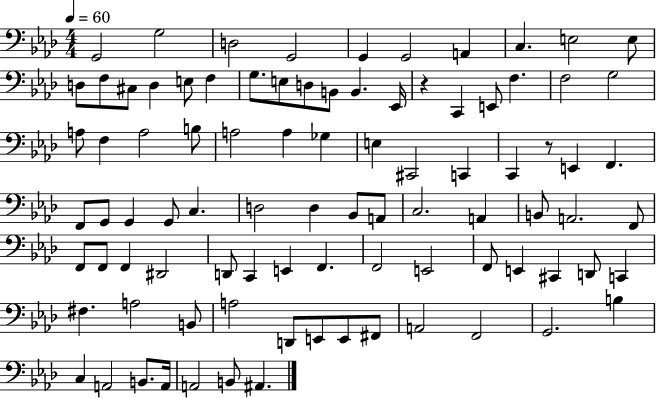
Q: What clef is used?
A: bass